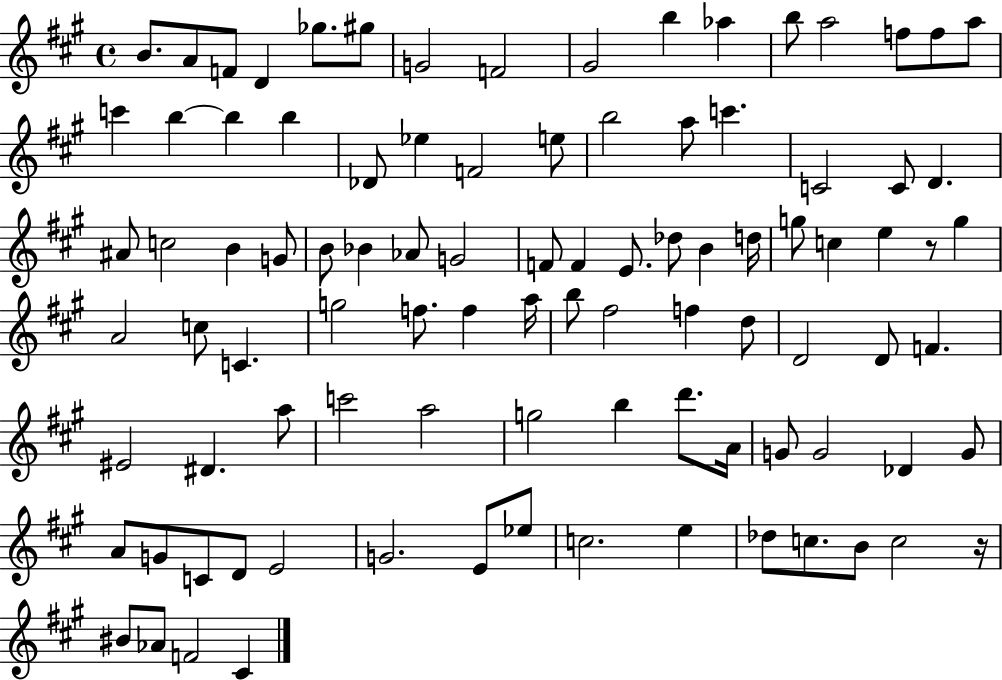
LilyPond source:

{
  \clef treble
  \time 4/4
  \defaultTimeSignature
  \key a \major
  b'8. a'8 f'8 d'4 ges''8. gis''8 | g'2 f'2 | gis'2 b''4 aes''4 | b''8 a''2 f''8 f''8 a''8 | \break c'''4 b''4~ b''4 b''4 | des'8 ees''4 f'2 e''8 | b''2 a''8 c'''4. | c'2 c'8 d'4. | \break ais'8 c''2 b'4 g'8 | b'8 bes'4 aes'8 g'2 | f'8 f'4 e'8. des''8 b'4 d''16 | g''8 c''4 e''4 r8 g''4 | \break a'2 c''8 c'4. | g''2 f''8. f''4 a''16 | b''8 fis''2 f''4 d''8 | d'2 d'8 f'4. | \break eis'2 dis'4. a''8 | c'''2 a''2 | g''2 b''4 d'''8. a'16 | g'8 g'2 des'4 g'8 | \break a'8 g'8 c'8 d'8 e'2 | g'2. e'8 ees''8 | c''2. e''4 | des''8 c''8. b'8 c''2 r16 | \break bis'8 aes'8 f'2 cis'4 | \bar "|."
}